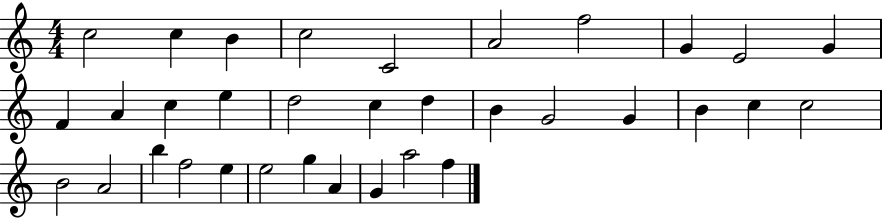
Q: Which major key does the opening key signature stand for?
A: C major